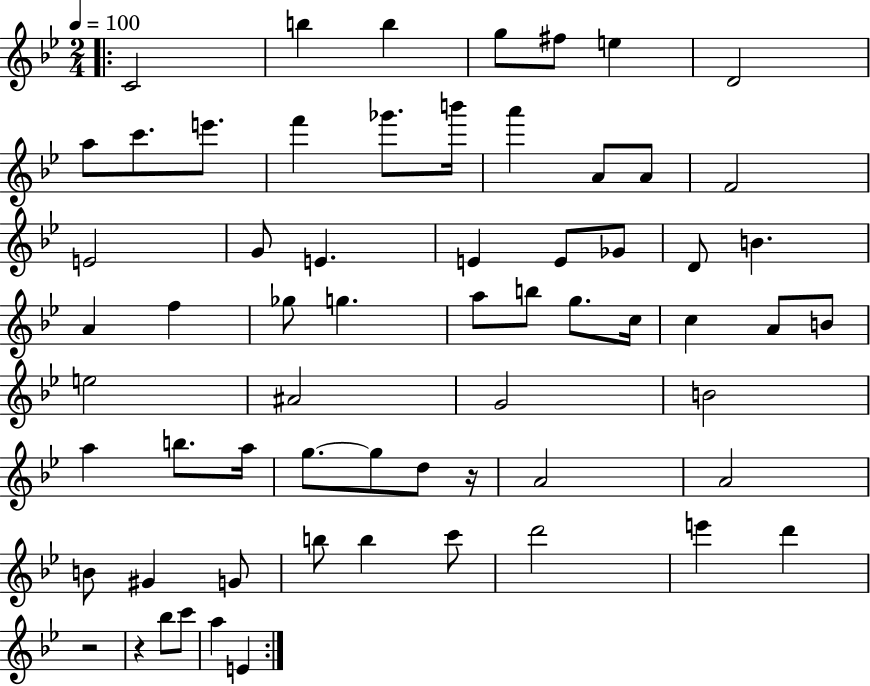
{
  \clef treble
  \numericTimeSignature
  \time 2/4
  \key bes \major
  \tempo 4 = 100
  \repeat volta 2 { \bar ".|:" c'2 | b''4 b''4 | g''8 fis''8 e''4 | d'2 | \break a''8 c'''8. e'''8. | f'''4 ges'''8. b'''16 | a'''4 a'8 a'8 | f'2 | \break e'2 | g'8 e'4. | e'4 e'8 ges'8 | d'8 b'4. | \break a'4 f''4 | ges''8 g''4. | a''8 b''8 g''8. c''16 | c''4 a'8 b'8 | \break e''2 | ais'2 | g'2 | b'2 | \break a''4 b''8. a''16 | g''8.~ g''8 d''8 r16 | a'2 | a'2 | \break b'8 gis'4 g'8 | b''8 b''4 c'''8 | d'''2 | e'''4 d'''4 | \break r2 | r4 bes''8 c'''8 | a''4 e'4 | }
}